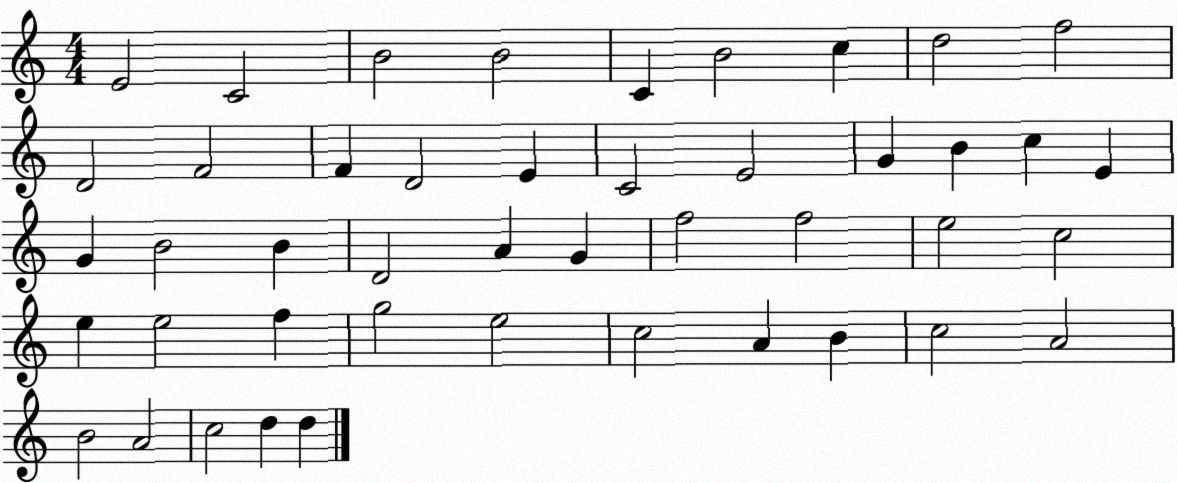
X:1
T:
M:4/4
L:1/8
K:C
E4 C4 | B4 B4 | C2 B4 c2 | d4 f4 |
D4 F4 | F2 D4 E2 | C4 E4 | G2 B2 c2 E2 |
G2 B4 B2 | D4 A2 G2 | f4 f4 | e4 c4 |
e2 e4 f2 | g4 e4 | c4 A2 B2 | c4 A4 |
B4 A4 | c4 d2 d2 |]